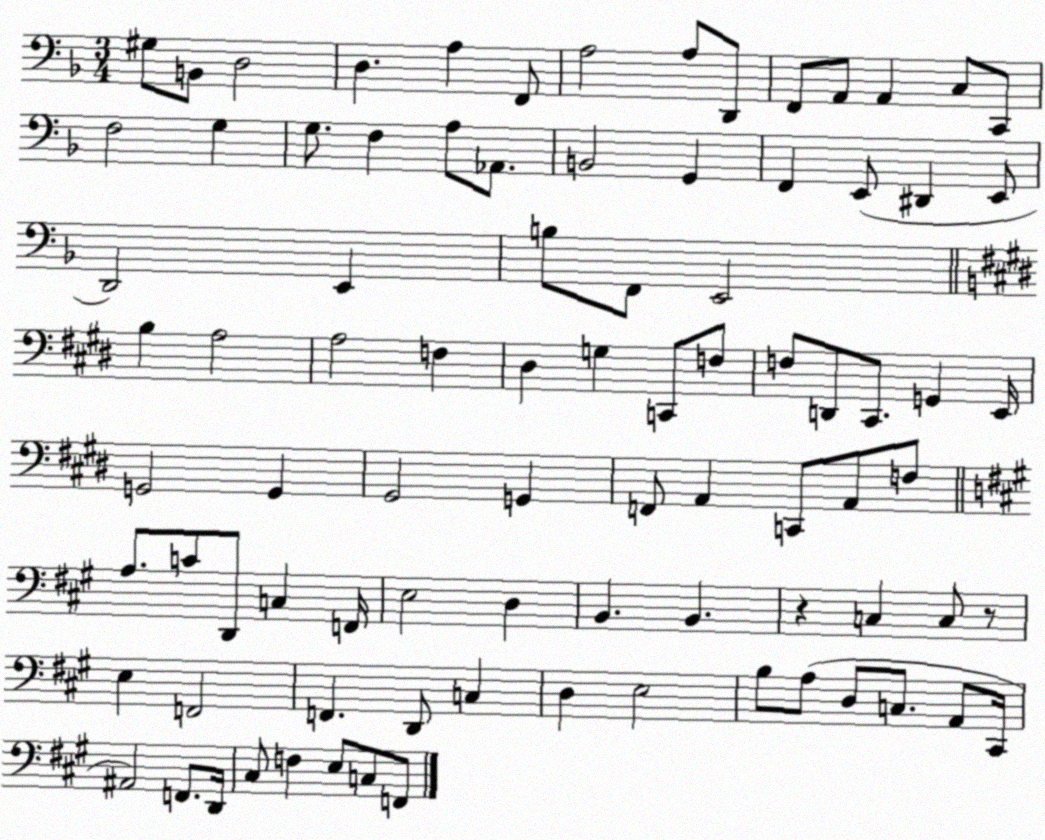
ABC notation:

X:1
T:
M:3/4
L:1/8
K:F clef=bass
^G, =B,, D,4 | D,3 A,2 F,, | A,4 A, D,, | F,, A,, A,,2 C, C,, |
F,4 G,2 | G,3/2 F,2 A, _A,,3/2 | =B,,4 G,,2 | F,,2 (E,, ^D,,2 E,, |
D,,4) E,,2 | =B, F,, E,,4 ||
K:E clef=bass
B,2 A,4 | A,4 =F,2 | D,2 =G,2 =C,, =F, | =F, =D,, C,,3/2 =G,,2 E,,/2 |
=G,,4 =G,,2 | G,,4 =G,,2 | =F,, A,,2 =C,, A,, =F, ||
K:A clef=bass
A,3/2 =C D,, =C,2 =F,,/2 | E,4 D,2 | B,,3 B,,3 | z2 =C,2 =C, z |
E,2 =F,,4 | =F,,3 D,, =C,2 | D,2 E,4 | B, (A, D, =C,3/2 A,, ^C,,/2 |
^A,,4) =F,,3/2 D,,/2 | C, =F,2 E, =C, =F,, |]